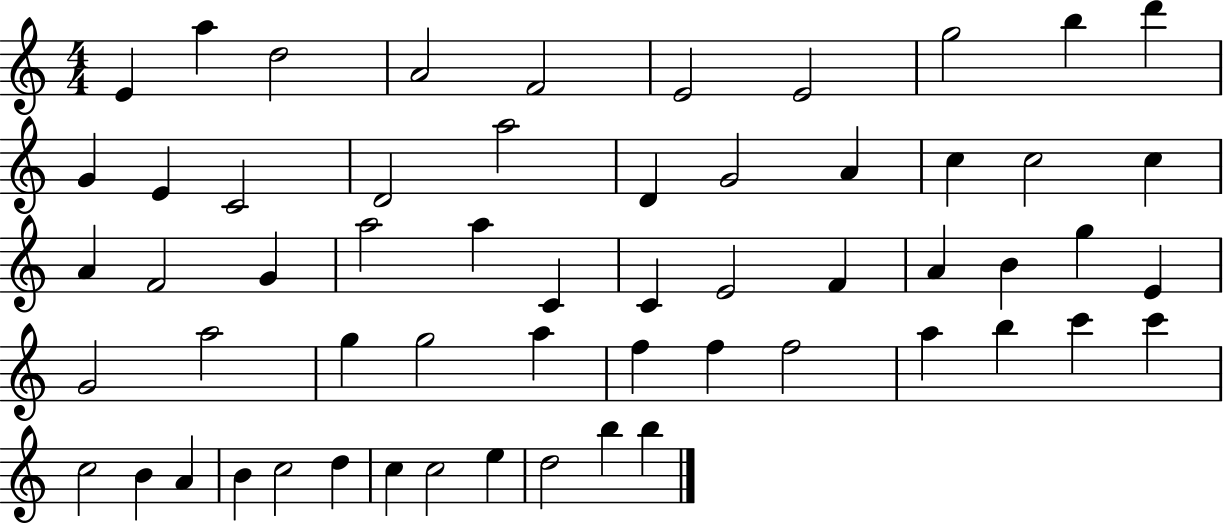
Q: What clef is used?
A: treble